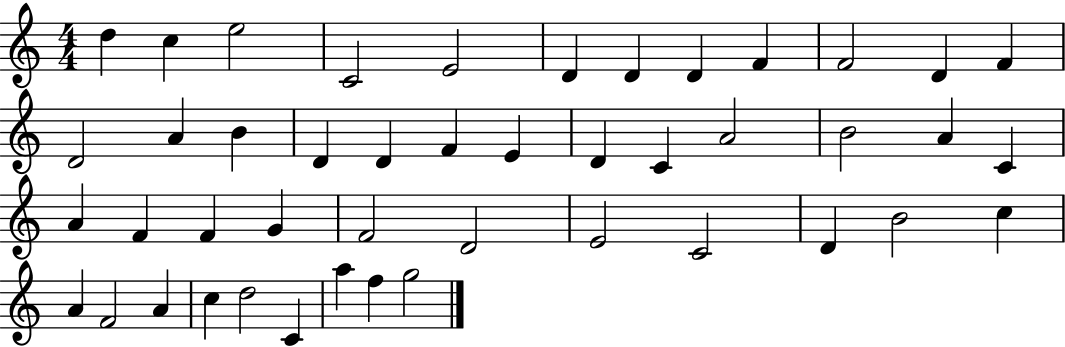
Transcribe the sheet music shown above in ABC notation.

X:1
T:
M:4/4
L:1/8
K:C
d2 c2 e4 | C4 E4 | D2 D2 D2 F2 | F4 D2 F2 |
D4 A2 B2 | D2 D2 F2 E2 | D2 C2 A4 | B4 A2 C2 |
A2 F2 F2 G2 | F4 D4 | E4 C4 | D2 B4 c2 |
A2 F4 A2 | c2 d4 C2 | a2 f2 g4 |]